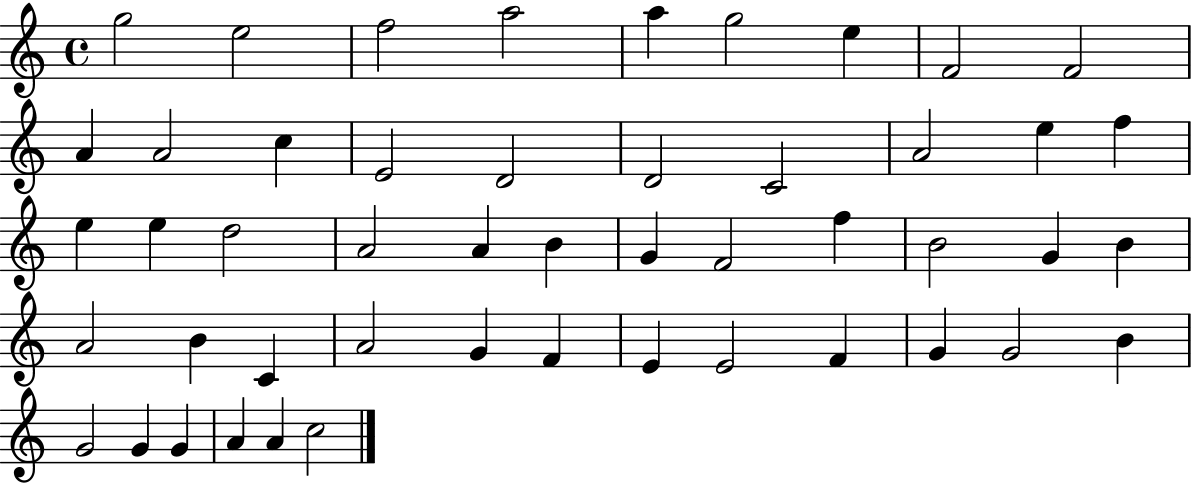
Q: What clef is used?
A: treble